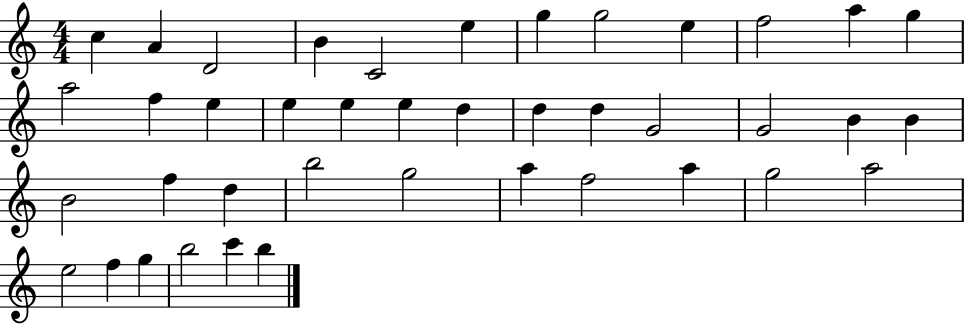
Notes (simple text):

C5/q A4/q D4/h B4/q C4/h E5/q G5/q G5/h E5/q F5/h A5/q G5/q A5/h F5/q E5/q E5/q E5/q E5/q D5/q D5/q D5/q G4/h G4/h B4/q B4/q B4/h F5/q D5/q B5/h G5/h A5/q F5/h A5/q G5/h A5/h E5/h F5/q G5/q B5/h C6/q B5/q